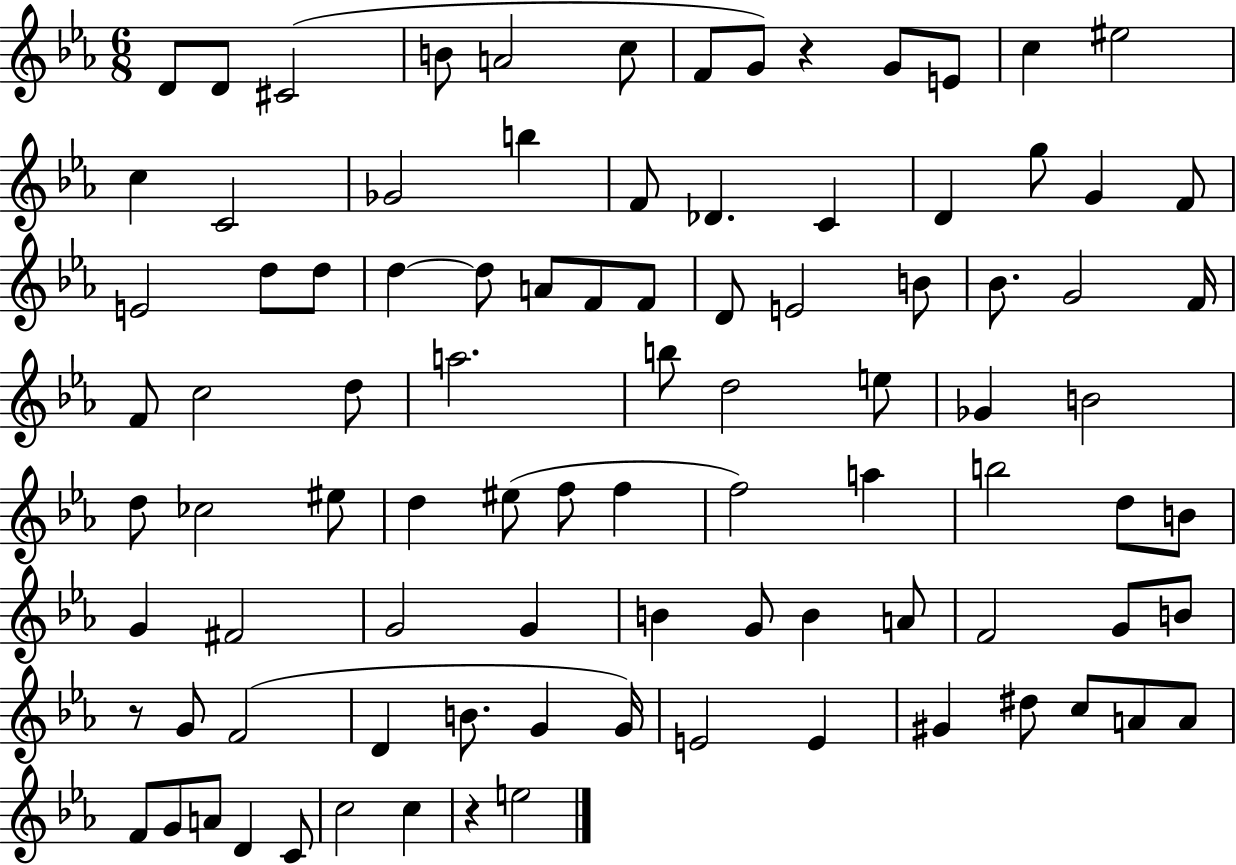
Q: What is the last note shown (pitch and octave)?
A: E5